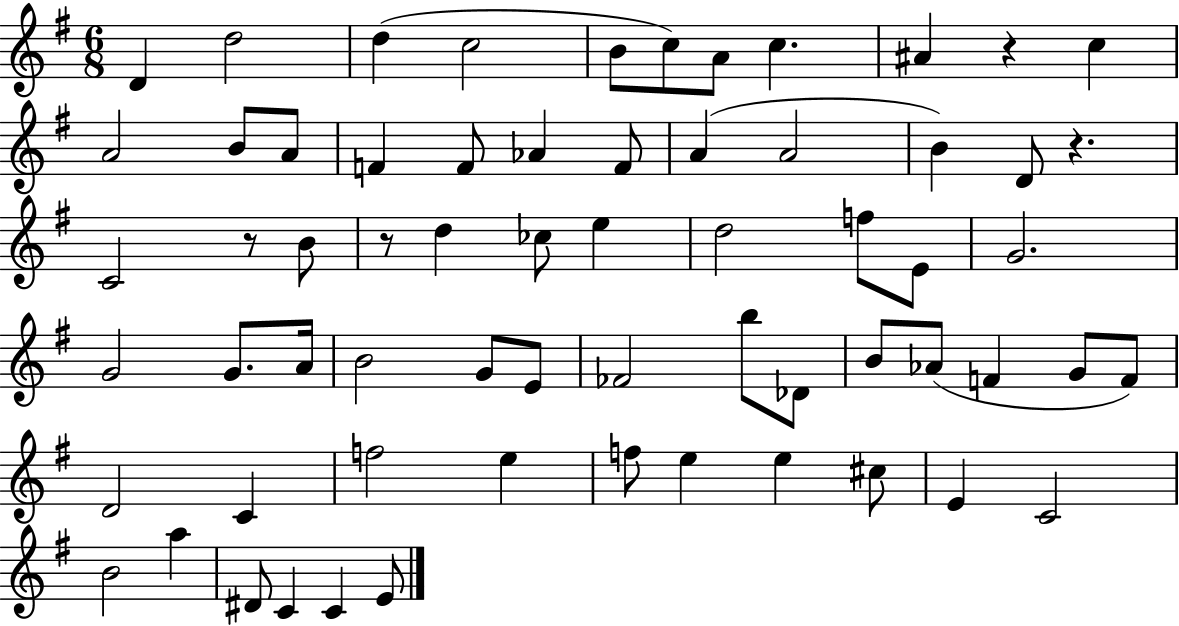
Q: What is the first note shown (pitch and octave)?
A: D4